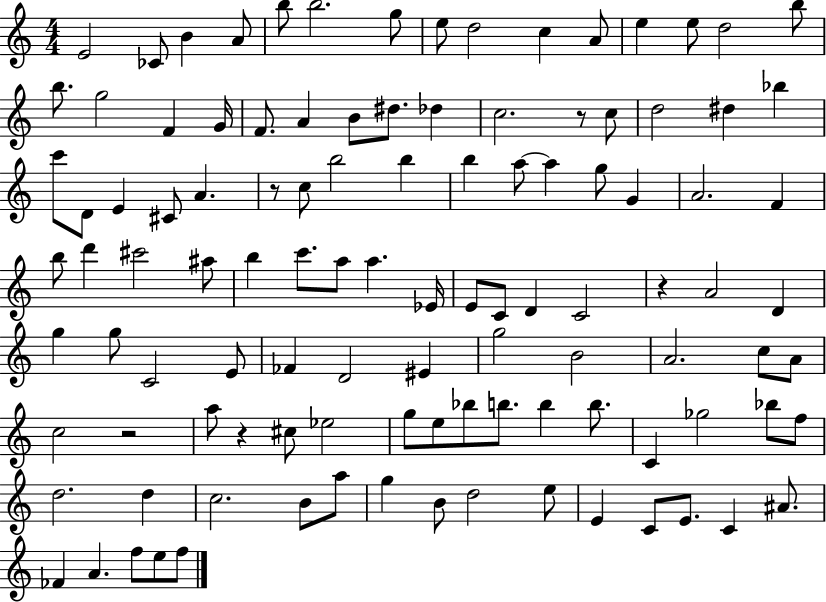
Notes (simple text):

E4/h Cb4/e B4/q A4/e B5/e B5/h. G5/e E5/e D5/h C5/q A4/e E5/q E5/e D5/h B5/e B5/e. G5/h F4/q G4/s F4/e. A4/q B4/e D#5/e. Db5/q C5/h. R/e C5/e D5/h D#5/q Bb5/q C6/e D4/e E4/q C#4/e A4/q. R/e C5/e B5/h B5/q B5/q A5/e A5/q G5/e G4/q A4/h. F4/q B5/e D6/q C#6/h A#5/e B5/q C6/e. A5/e A5/q. Eb4/s E4/e C4/e D4/q C4/h R/q A4/h D4/q G5/q G5/e C4/h E4/e Fb4/q D4/h E#4/q G5/h B4/h A4/h. C5/e A4/e C5/h R/h A5/e R/q C#5/e Eb5/h G5/e E5/e Bb5/e B5/e. B5/q B5/e. C4/q Gb5/h Bb5/e F5/e D5/h. D5/q C5/h. B4/e A5/e G5/q B4/e D5/h E5/e E4/q C4/e E4/e. C4/q A#4/e. Fb4/q A4/q. F5/e E5/e F5/e